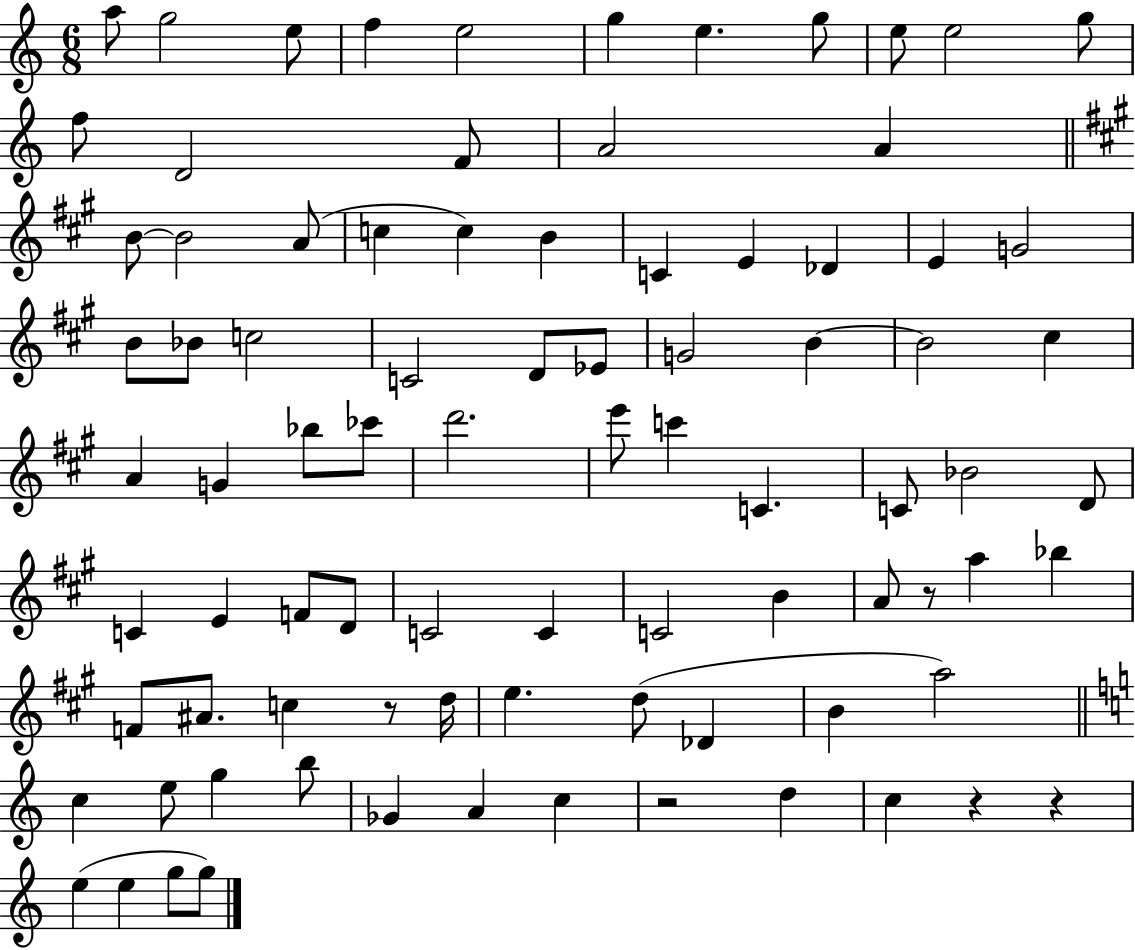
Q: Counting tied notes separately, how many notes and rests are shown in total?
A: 86